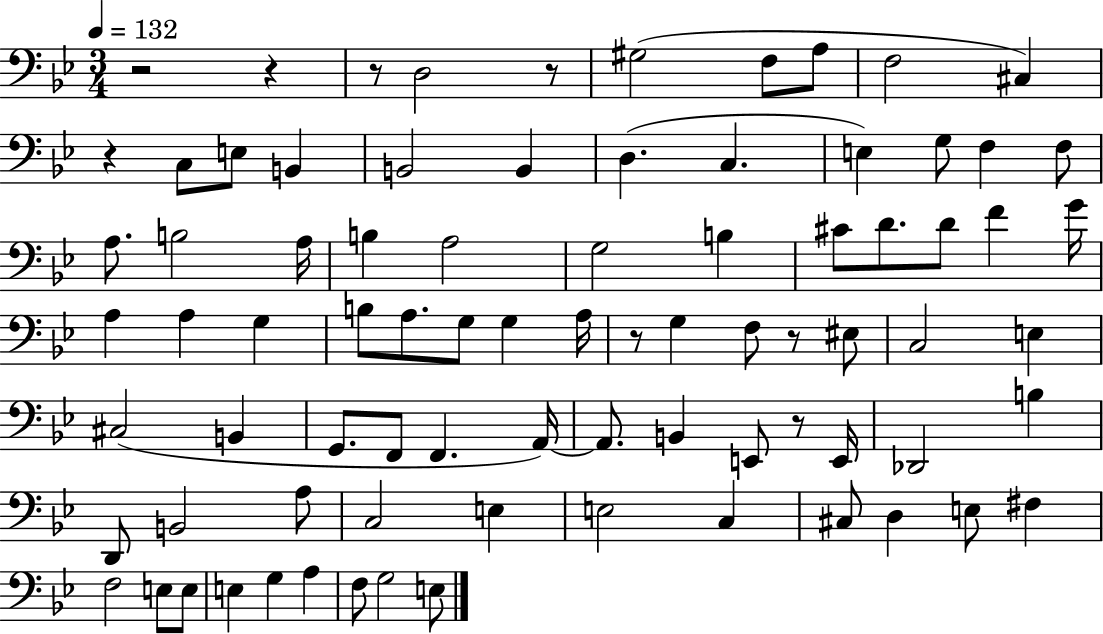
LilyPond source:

{
  \clef bass
  \numericTimeSignature
  \time 3/4
  \key bes \major
  \tempo 4 = 132
  r2 r4 | r8 d2 r8 | gis2( f8 a8 | f2 cis4) | \break r4 c8 e8 b,4 | b,2 b,4 | d4.( c4. | e4) g8 f4 f8 | \break a8. b2 a16 | b4 a2 | g2 b4 | cis'8 d'8. d'8 f'4 g'16 | \break a4 a4 g4 | b8 a8. g8 g4 a16 | r8 g4 f8 r8 eis8 | c2 e4 | \break cis2( b,4 | g,8. f,8 f,4. a,16~) | a,8. b,4 e,8 r8 e,16 | des,2 b4 | \break d,8 b,2 a8 | c2 e4 | e2 c4 | cis8 d4 e8 fis4 | \break f2 e8 e8 | e4 g4 a4 | f8 g2 e8 | \bar "|."
}